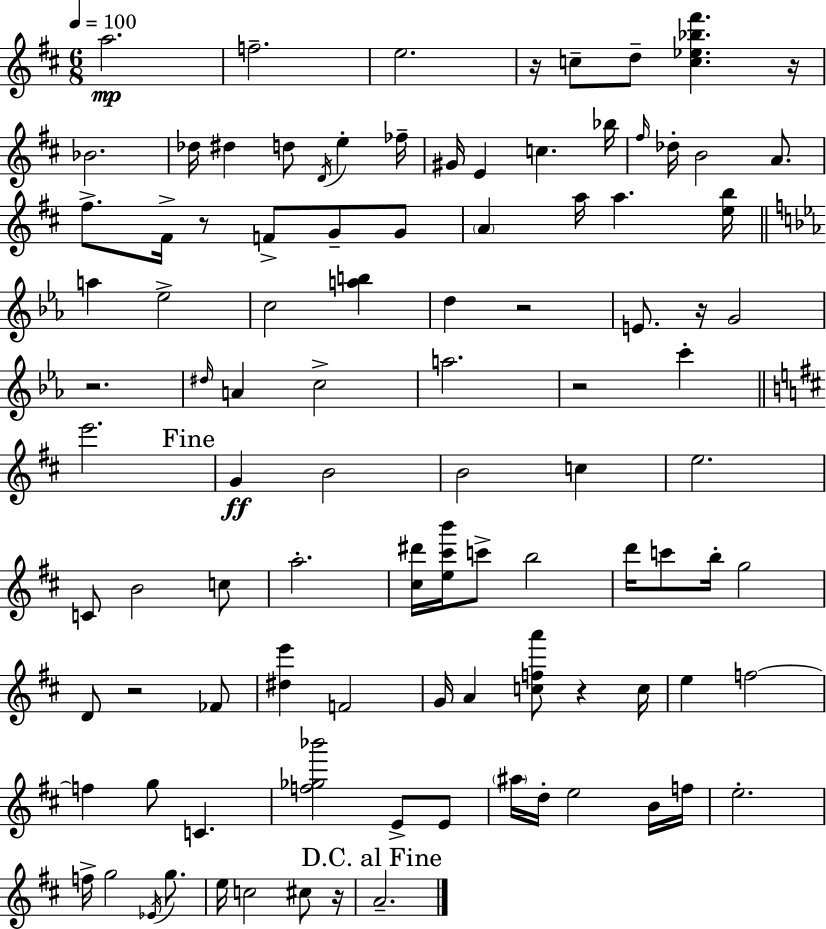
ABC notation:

X:1
T:
M:6/8
L:1/8
Q:1/4=100
K:D
!mp!a6 | !tenuto!=f6 | e6 | z/2 !tenuto!=c !tenuto!d [=c_e_bf']3 z/2 |
_B6 | _d/2 ^d2 =d {/=D/2} .e2 !tenuto!_f/2 | ^G/2 E2 =c3 _b/2 | {f/2} ._d/2 B4 A3/2 |
!accent!f3/2 !accent!F/2 z !accent!=F !tenuto!G G | A2 a/2 a3 [eb]/2 ||
K:Eb
=a2 !accent!e4 | c4 [=a=b]2 | d2 z4 | =E3/2 z/2 G4 |
z6 | {^d/2} =A2 !accent!c4 | =a6 | z4 .c'2 ||
K:D
e'6 "^Fine"| !ff!G2 B4 | B4 =c2 | e6 |
=C B4 =c | .a6 | [c^d']/2 [ec'b']/2 !accent!=c' b4 | d'/2 =c' .b/2 g4 |
D z4 _F | [^de']2 =F4 | G/2 A2 [=c=fa'] z2 =c/2 | e2 =f4- |
=f2 g =C3 | [=f_g_b']4 !accent!E E | ^a/2 .d/2 e4 B/2 =f/2 | .e6 |
!accent!=f/2 g4 {/_E/2} g3/2 | e/2 =c4 ^c z/2 | !tenuto!A6 "^D.C. al Fine"|]